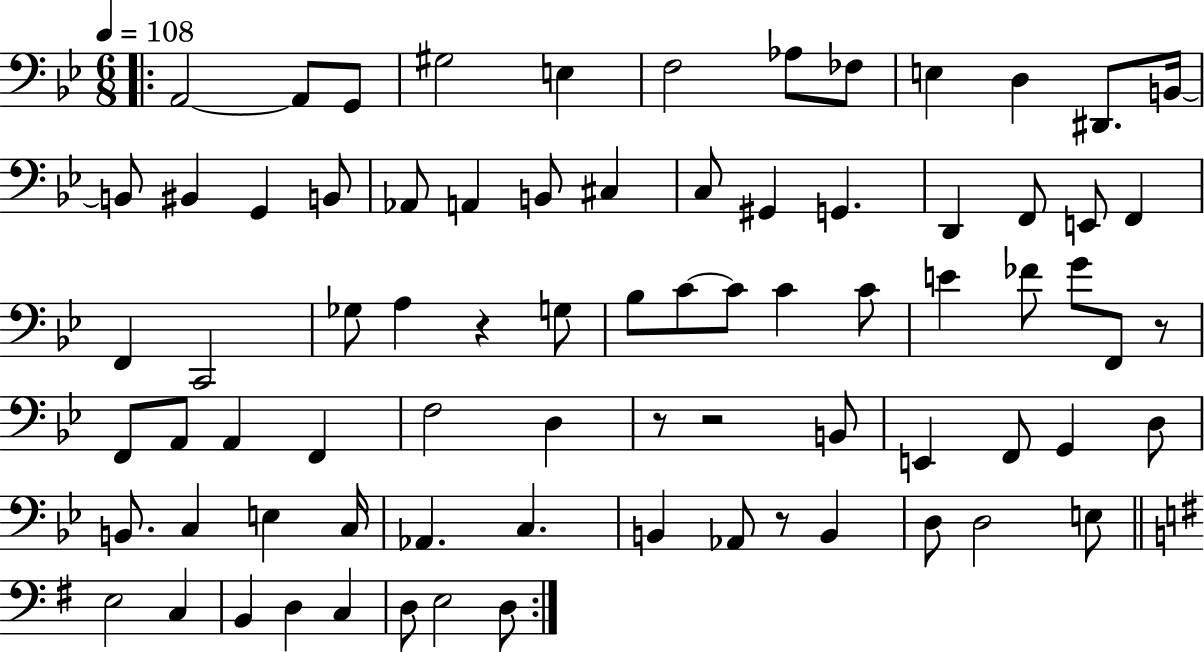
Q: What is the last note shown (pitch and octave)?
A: D3